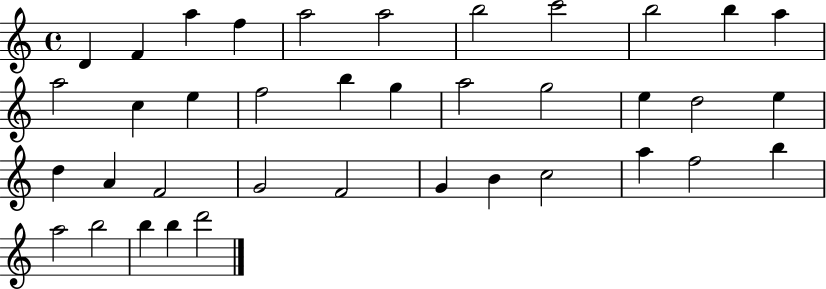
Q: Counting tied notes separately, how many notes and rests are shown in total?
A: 38